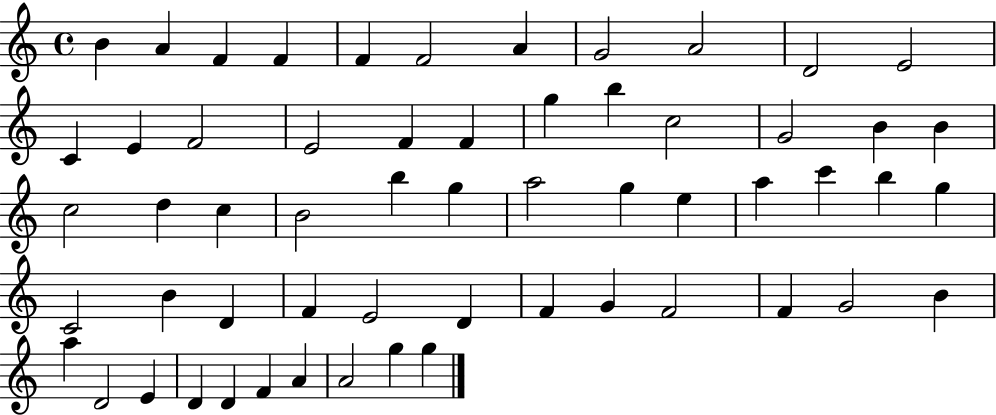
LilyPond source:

{
  \clef treble
  \time 4/4
  \defaultTimeSignature
  \key c \major
  b'4 a'4 f'4 f'4 | f'4 f'2 a'4 | g'2 a'2 | d'2 e'2 | \break c'4 e'4 f'2 | e'2 f'4 f'4 | g''4 b''4 c''2 | g'2 b'4 b'4 | \break c''2 d''4 c''4 | b'2 b''4 g''4 | a''2 g''4 e''4 | a''4 c'''4 b''4 g''4 | \break c'2 b'4 d'4 | f'4 e'2 d'4 | f'4 g'4 f'2 | f'4 g'2 b'4 | \break a''4 d'2 e'4 | d'4 d'4 f'4 a'4 | a'2 g''4 g''4 | \bar "|."
}